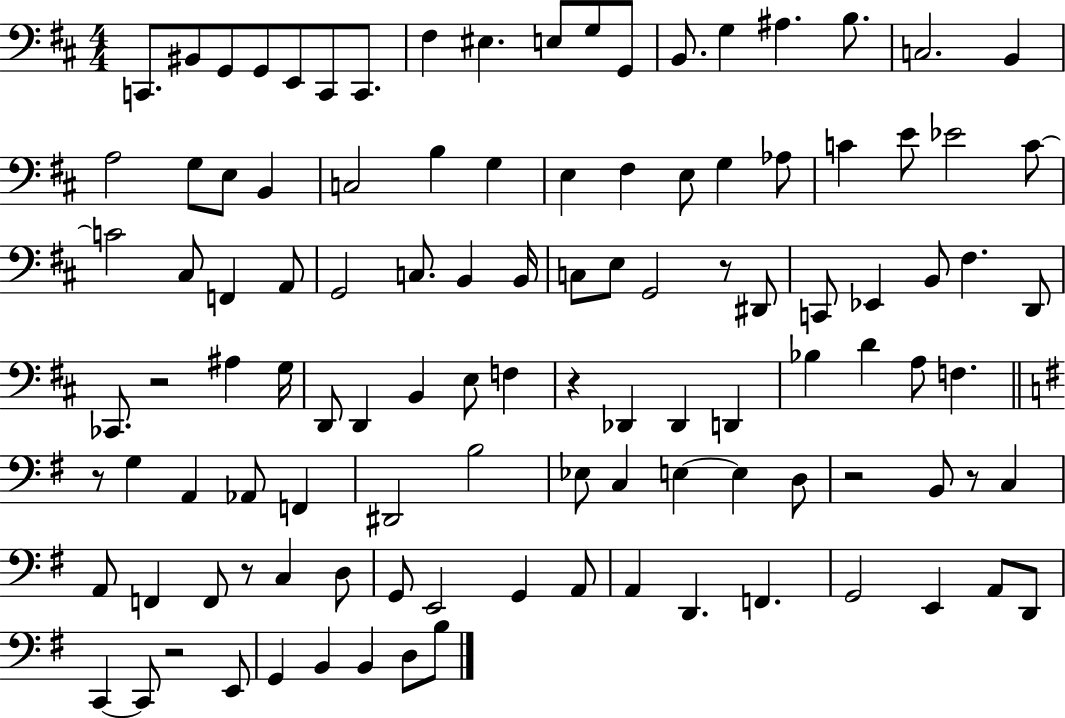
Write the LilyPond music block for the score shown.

{
  \clef bass
  \numericTimeSignature
  \time 4/4
  \key d \major
  c,8. bis,8 g,8 g,8 e,8 c,8 c,8. | fis4 eis4. e8 g8 g,8 | b,8. g4 ais4. b8. | c2. b,4 | \break a2 g8 e8 b,4 | c2 b4 g4 | e4 fis4 e8 g4 aes8 | c'4 e'8 ees'2 c'8~ | \break c'2 cis8 f,4 a,8 | g,2 c8. b,4 b,16 | c8 e8 g,2 r8 dis,8 | c,8 ees,4 b,8 fis4. d,8 | \break ces,8. r2 ais4 g16 | d,8 d,4 b,4 e8 f4 | r4 des,4 des,4 d,4 | bes4 d'4 a8 f4. | \break \bar "||" \break \key e \minor r8 g4 a,4 aes,8 f,4 | dis,2 b2 | ees8 c4 e4~ e4 d8 | r2 b,8 r8 c4 | \break a,8 f,4 f,8 r8 c4 d8 | g,8 e,2 g,4 a,8 | a,4 d,4. f,4. | g,2 e,4 a,8 d,8 | \break c,4~ c,8 r2 e,8 | g,4 b,4 b,4 d8 b8 | \bar "|."
}